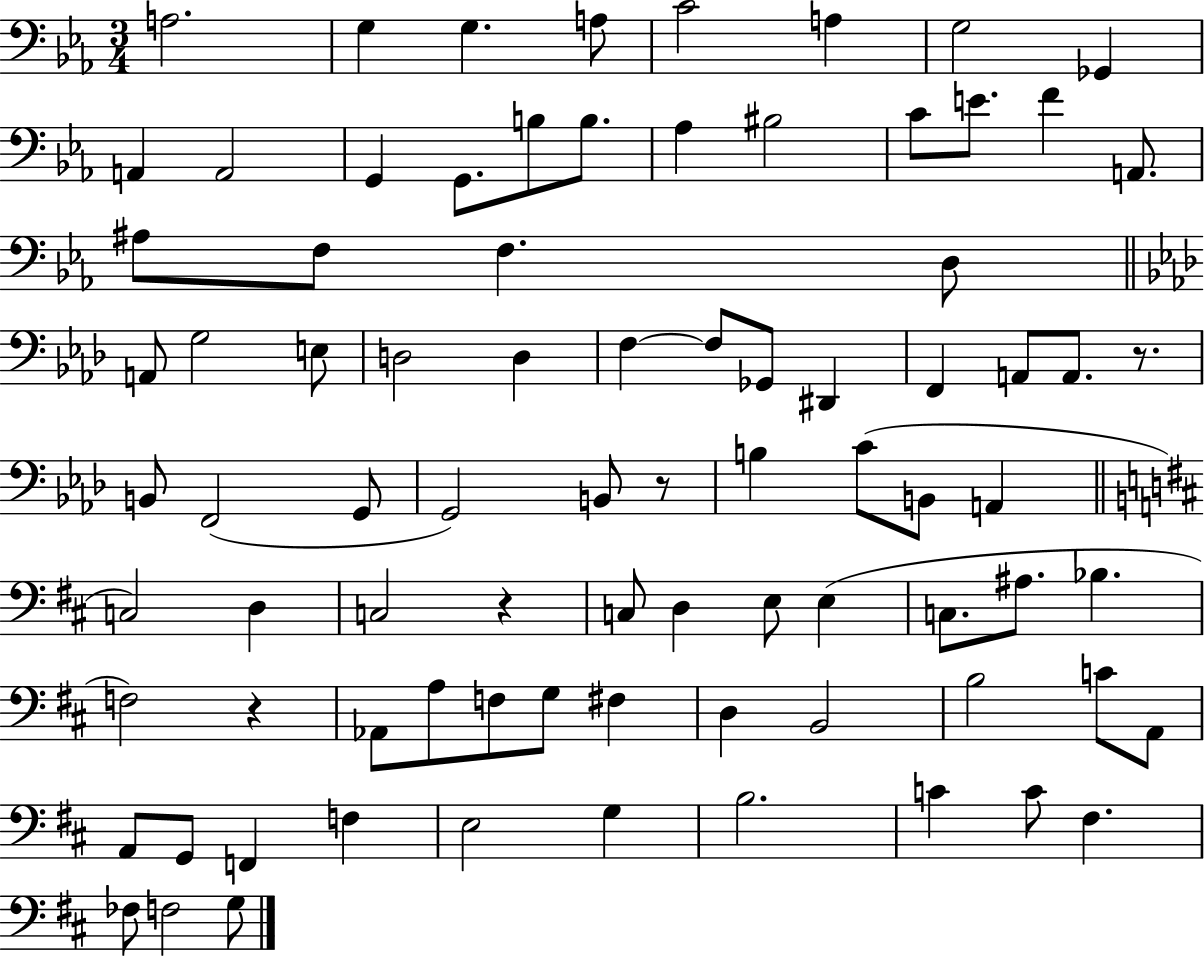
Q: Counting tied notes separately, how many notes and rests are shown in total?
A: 83